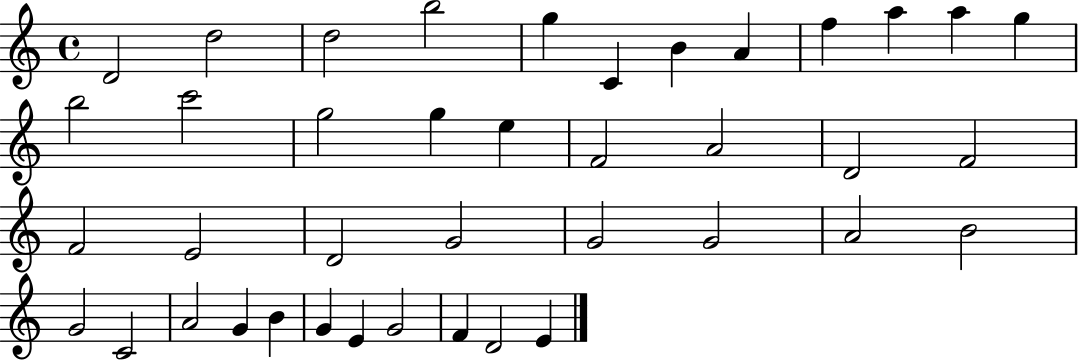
{
  \clef treble
  \time 4/4
  \defaultTimeSignature
  \key c \major
  d'2 d''2 | d''2 b''2 | g''4 c'4 b'4 a'4 | f''4 a''4 a''4 g''4 | \break b''2 c'''2 | g''2 g''4 e''4 | f'2 a'2 | d'2 f'2 | \break f'2 e'2 | d'2 g'2 | g'2 g'2 | a'2 b'2 | \break g'2 c'2 | a'2 g'4 b'4 | g'4 e'4 g'2 | f'4 d'2 e'4 | \break \bar "|."
}